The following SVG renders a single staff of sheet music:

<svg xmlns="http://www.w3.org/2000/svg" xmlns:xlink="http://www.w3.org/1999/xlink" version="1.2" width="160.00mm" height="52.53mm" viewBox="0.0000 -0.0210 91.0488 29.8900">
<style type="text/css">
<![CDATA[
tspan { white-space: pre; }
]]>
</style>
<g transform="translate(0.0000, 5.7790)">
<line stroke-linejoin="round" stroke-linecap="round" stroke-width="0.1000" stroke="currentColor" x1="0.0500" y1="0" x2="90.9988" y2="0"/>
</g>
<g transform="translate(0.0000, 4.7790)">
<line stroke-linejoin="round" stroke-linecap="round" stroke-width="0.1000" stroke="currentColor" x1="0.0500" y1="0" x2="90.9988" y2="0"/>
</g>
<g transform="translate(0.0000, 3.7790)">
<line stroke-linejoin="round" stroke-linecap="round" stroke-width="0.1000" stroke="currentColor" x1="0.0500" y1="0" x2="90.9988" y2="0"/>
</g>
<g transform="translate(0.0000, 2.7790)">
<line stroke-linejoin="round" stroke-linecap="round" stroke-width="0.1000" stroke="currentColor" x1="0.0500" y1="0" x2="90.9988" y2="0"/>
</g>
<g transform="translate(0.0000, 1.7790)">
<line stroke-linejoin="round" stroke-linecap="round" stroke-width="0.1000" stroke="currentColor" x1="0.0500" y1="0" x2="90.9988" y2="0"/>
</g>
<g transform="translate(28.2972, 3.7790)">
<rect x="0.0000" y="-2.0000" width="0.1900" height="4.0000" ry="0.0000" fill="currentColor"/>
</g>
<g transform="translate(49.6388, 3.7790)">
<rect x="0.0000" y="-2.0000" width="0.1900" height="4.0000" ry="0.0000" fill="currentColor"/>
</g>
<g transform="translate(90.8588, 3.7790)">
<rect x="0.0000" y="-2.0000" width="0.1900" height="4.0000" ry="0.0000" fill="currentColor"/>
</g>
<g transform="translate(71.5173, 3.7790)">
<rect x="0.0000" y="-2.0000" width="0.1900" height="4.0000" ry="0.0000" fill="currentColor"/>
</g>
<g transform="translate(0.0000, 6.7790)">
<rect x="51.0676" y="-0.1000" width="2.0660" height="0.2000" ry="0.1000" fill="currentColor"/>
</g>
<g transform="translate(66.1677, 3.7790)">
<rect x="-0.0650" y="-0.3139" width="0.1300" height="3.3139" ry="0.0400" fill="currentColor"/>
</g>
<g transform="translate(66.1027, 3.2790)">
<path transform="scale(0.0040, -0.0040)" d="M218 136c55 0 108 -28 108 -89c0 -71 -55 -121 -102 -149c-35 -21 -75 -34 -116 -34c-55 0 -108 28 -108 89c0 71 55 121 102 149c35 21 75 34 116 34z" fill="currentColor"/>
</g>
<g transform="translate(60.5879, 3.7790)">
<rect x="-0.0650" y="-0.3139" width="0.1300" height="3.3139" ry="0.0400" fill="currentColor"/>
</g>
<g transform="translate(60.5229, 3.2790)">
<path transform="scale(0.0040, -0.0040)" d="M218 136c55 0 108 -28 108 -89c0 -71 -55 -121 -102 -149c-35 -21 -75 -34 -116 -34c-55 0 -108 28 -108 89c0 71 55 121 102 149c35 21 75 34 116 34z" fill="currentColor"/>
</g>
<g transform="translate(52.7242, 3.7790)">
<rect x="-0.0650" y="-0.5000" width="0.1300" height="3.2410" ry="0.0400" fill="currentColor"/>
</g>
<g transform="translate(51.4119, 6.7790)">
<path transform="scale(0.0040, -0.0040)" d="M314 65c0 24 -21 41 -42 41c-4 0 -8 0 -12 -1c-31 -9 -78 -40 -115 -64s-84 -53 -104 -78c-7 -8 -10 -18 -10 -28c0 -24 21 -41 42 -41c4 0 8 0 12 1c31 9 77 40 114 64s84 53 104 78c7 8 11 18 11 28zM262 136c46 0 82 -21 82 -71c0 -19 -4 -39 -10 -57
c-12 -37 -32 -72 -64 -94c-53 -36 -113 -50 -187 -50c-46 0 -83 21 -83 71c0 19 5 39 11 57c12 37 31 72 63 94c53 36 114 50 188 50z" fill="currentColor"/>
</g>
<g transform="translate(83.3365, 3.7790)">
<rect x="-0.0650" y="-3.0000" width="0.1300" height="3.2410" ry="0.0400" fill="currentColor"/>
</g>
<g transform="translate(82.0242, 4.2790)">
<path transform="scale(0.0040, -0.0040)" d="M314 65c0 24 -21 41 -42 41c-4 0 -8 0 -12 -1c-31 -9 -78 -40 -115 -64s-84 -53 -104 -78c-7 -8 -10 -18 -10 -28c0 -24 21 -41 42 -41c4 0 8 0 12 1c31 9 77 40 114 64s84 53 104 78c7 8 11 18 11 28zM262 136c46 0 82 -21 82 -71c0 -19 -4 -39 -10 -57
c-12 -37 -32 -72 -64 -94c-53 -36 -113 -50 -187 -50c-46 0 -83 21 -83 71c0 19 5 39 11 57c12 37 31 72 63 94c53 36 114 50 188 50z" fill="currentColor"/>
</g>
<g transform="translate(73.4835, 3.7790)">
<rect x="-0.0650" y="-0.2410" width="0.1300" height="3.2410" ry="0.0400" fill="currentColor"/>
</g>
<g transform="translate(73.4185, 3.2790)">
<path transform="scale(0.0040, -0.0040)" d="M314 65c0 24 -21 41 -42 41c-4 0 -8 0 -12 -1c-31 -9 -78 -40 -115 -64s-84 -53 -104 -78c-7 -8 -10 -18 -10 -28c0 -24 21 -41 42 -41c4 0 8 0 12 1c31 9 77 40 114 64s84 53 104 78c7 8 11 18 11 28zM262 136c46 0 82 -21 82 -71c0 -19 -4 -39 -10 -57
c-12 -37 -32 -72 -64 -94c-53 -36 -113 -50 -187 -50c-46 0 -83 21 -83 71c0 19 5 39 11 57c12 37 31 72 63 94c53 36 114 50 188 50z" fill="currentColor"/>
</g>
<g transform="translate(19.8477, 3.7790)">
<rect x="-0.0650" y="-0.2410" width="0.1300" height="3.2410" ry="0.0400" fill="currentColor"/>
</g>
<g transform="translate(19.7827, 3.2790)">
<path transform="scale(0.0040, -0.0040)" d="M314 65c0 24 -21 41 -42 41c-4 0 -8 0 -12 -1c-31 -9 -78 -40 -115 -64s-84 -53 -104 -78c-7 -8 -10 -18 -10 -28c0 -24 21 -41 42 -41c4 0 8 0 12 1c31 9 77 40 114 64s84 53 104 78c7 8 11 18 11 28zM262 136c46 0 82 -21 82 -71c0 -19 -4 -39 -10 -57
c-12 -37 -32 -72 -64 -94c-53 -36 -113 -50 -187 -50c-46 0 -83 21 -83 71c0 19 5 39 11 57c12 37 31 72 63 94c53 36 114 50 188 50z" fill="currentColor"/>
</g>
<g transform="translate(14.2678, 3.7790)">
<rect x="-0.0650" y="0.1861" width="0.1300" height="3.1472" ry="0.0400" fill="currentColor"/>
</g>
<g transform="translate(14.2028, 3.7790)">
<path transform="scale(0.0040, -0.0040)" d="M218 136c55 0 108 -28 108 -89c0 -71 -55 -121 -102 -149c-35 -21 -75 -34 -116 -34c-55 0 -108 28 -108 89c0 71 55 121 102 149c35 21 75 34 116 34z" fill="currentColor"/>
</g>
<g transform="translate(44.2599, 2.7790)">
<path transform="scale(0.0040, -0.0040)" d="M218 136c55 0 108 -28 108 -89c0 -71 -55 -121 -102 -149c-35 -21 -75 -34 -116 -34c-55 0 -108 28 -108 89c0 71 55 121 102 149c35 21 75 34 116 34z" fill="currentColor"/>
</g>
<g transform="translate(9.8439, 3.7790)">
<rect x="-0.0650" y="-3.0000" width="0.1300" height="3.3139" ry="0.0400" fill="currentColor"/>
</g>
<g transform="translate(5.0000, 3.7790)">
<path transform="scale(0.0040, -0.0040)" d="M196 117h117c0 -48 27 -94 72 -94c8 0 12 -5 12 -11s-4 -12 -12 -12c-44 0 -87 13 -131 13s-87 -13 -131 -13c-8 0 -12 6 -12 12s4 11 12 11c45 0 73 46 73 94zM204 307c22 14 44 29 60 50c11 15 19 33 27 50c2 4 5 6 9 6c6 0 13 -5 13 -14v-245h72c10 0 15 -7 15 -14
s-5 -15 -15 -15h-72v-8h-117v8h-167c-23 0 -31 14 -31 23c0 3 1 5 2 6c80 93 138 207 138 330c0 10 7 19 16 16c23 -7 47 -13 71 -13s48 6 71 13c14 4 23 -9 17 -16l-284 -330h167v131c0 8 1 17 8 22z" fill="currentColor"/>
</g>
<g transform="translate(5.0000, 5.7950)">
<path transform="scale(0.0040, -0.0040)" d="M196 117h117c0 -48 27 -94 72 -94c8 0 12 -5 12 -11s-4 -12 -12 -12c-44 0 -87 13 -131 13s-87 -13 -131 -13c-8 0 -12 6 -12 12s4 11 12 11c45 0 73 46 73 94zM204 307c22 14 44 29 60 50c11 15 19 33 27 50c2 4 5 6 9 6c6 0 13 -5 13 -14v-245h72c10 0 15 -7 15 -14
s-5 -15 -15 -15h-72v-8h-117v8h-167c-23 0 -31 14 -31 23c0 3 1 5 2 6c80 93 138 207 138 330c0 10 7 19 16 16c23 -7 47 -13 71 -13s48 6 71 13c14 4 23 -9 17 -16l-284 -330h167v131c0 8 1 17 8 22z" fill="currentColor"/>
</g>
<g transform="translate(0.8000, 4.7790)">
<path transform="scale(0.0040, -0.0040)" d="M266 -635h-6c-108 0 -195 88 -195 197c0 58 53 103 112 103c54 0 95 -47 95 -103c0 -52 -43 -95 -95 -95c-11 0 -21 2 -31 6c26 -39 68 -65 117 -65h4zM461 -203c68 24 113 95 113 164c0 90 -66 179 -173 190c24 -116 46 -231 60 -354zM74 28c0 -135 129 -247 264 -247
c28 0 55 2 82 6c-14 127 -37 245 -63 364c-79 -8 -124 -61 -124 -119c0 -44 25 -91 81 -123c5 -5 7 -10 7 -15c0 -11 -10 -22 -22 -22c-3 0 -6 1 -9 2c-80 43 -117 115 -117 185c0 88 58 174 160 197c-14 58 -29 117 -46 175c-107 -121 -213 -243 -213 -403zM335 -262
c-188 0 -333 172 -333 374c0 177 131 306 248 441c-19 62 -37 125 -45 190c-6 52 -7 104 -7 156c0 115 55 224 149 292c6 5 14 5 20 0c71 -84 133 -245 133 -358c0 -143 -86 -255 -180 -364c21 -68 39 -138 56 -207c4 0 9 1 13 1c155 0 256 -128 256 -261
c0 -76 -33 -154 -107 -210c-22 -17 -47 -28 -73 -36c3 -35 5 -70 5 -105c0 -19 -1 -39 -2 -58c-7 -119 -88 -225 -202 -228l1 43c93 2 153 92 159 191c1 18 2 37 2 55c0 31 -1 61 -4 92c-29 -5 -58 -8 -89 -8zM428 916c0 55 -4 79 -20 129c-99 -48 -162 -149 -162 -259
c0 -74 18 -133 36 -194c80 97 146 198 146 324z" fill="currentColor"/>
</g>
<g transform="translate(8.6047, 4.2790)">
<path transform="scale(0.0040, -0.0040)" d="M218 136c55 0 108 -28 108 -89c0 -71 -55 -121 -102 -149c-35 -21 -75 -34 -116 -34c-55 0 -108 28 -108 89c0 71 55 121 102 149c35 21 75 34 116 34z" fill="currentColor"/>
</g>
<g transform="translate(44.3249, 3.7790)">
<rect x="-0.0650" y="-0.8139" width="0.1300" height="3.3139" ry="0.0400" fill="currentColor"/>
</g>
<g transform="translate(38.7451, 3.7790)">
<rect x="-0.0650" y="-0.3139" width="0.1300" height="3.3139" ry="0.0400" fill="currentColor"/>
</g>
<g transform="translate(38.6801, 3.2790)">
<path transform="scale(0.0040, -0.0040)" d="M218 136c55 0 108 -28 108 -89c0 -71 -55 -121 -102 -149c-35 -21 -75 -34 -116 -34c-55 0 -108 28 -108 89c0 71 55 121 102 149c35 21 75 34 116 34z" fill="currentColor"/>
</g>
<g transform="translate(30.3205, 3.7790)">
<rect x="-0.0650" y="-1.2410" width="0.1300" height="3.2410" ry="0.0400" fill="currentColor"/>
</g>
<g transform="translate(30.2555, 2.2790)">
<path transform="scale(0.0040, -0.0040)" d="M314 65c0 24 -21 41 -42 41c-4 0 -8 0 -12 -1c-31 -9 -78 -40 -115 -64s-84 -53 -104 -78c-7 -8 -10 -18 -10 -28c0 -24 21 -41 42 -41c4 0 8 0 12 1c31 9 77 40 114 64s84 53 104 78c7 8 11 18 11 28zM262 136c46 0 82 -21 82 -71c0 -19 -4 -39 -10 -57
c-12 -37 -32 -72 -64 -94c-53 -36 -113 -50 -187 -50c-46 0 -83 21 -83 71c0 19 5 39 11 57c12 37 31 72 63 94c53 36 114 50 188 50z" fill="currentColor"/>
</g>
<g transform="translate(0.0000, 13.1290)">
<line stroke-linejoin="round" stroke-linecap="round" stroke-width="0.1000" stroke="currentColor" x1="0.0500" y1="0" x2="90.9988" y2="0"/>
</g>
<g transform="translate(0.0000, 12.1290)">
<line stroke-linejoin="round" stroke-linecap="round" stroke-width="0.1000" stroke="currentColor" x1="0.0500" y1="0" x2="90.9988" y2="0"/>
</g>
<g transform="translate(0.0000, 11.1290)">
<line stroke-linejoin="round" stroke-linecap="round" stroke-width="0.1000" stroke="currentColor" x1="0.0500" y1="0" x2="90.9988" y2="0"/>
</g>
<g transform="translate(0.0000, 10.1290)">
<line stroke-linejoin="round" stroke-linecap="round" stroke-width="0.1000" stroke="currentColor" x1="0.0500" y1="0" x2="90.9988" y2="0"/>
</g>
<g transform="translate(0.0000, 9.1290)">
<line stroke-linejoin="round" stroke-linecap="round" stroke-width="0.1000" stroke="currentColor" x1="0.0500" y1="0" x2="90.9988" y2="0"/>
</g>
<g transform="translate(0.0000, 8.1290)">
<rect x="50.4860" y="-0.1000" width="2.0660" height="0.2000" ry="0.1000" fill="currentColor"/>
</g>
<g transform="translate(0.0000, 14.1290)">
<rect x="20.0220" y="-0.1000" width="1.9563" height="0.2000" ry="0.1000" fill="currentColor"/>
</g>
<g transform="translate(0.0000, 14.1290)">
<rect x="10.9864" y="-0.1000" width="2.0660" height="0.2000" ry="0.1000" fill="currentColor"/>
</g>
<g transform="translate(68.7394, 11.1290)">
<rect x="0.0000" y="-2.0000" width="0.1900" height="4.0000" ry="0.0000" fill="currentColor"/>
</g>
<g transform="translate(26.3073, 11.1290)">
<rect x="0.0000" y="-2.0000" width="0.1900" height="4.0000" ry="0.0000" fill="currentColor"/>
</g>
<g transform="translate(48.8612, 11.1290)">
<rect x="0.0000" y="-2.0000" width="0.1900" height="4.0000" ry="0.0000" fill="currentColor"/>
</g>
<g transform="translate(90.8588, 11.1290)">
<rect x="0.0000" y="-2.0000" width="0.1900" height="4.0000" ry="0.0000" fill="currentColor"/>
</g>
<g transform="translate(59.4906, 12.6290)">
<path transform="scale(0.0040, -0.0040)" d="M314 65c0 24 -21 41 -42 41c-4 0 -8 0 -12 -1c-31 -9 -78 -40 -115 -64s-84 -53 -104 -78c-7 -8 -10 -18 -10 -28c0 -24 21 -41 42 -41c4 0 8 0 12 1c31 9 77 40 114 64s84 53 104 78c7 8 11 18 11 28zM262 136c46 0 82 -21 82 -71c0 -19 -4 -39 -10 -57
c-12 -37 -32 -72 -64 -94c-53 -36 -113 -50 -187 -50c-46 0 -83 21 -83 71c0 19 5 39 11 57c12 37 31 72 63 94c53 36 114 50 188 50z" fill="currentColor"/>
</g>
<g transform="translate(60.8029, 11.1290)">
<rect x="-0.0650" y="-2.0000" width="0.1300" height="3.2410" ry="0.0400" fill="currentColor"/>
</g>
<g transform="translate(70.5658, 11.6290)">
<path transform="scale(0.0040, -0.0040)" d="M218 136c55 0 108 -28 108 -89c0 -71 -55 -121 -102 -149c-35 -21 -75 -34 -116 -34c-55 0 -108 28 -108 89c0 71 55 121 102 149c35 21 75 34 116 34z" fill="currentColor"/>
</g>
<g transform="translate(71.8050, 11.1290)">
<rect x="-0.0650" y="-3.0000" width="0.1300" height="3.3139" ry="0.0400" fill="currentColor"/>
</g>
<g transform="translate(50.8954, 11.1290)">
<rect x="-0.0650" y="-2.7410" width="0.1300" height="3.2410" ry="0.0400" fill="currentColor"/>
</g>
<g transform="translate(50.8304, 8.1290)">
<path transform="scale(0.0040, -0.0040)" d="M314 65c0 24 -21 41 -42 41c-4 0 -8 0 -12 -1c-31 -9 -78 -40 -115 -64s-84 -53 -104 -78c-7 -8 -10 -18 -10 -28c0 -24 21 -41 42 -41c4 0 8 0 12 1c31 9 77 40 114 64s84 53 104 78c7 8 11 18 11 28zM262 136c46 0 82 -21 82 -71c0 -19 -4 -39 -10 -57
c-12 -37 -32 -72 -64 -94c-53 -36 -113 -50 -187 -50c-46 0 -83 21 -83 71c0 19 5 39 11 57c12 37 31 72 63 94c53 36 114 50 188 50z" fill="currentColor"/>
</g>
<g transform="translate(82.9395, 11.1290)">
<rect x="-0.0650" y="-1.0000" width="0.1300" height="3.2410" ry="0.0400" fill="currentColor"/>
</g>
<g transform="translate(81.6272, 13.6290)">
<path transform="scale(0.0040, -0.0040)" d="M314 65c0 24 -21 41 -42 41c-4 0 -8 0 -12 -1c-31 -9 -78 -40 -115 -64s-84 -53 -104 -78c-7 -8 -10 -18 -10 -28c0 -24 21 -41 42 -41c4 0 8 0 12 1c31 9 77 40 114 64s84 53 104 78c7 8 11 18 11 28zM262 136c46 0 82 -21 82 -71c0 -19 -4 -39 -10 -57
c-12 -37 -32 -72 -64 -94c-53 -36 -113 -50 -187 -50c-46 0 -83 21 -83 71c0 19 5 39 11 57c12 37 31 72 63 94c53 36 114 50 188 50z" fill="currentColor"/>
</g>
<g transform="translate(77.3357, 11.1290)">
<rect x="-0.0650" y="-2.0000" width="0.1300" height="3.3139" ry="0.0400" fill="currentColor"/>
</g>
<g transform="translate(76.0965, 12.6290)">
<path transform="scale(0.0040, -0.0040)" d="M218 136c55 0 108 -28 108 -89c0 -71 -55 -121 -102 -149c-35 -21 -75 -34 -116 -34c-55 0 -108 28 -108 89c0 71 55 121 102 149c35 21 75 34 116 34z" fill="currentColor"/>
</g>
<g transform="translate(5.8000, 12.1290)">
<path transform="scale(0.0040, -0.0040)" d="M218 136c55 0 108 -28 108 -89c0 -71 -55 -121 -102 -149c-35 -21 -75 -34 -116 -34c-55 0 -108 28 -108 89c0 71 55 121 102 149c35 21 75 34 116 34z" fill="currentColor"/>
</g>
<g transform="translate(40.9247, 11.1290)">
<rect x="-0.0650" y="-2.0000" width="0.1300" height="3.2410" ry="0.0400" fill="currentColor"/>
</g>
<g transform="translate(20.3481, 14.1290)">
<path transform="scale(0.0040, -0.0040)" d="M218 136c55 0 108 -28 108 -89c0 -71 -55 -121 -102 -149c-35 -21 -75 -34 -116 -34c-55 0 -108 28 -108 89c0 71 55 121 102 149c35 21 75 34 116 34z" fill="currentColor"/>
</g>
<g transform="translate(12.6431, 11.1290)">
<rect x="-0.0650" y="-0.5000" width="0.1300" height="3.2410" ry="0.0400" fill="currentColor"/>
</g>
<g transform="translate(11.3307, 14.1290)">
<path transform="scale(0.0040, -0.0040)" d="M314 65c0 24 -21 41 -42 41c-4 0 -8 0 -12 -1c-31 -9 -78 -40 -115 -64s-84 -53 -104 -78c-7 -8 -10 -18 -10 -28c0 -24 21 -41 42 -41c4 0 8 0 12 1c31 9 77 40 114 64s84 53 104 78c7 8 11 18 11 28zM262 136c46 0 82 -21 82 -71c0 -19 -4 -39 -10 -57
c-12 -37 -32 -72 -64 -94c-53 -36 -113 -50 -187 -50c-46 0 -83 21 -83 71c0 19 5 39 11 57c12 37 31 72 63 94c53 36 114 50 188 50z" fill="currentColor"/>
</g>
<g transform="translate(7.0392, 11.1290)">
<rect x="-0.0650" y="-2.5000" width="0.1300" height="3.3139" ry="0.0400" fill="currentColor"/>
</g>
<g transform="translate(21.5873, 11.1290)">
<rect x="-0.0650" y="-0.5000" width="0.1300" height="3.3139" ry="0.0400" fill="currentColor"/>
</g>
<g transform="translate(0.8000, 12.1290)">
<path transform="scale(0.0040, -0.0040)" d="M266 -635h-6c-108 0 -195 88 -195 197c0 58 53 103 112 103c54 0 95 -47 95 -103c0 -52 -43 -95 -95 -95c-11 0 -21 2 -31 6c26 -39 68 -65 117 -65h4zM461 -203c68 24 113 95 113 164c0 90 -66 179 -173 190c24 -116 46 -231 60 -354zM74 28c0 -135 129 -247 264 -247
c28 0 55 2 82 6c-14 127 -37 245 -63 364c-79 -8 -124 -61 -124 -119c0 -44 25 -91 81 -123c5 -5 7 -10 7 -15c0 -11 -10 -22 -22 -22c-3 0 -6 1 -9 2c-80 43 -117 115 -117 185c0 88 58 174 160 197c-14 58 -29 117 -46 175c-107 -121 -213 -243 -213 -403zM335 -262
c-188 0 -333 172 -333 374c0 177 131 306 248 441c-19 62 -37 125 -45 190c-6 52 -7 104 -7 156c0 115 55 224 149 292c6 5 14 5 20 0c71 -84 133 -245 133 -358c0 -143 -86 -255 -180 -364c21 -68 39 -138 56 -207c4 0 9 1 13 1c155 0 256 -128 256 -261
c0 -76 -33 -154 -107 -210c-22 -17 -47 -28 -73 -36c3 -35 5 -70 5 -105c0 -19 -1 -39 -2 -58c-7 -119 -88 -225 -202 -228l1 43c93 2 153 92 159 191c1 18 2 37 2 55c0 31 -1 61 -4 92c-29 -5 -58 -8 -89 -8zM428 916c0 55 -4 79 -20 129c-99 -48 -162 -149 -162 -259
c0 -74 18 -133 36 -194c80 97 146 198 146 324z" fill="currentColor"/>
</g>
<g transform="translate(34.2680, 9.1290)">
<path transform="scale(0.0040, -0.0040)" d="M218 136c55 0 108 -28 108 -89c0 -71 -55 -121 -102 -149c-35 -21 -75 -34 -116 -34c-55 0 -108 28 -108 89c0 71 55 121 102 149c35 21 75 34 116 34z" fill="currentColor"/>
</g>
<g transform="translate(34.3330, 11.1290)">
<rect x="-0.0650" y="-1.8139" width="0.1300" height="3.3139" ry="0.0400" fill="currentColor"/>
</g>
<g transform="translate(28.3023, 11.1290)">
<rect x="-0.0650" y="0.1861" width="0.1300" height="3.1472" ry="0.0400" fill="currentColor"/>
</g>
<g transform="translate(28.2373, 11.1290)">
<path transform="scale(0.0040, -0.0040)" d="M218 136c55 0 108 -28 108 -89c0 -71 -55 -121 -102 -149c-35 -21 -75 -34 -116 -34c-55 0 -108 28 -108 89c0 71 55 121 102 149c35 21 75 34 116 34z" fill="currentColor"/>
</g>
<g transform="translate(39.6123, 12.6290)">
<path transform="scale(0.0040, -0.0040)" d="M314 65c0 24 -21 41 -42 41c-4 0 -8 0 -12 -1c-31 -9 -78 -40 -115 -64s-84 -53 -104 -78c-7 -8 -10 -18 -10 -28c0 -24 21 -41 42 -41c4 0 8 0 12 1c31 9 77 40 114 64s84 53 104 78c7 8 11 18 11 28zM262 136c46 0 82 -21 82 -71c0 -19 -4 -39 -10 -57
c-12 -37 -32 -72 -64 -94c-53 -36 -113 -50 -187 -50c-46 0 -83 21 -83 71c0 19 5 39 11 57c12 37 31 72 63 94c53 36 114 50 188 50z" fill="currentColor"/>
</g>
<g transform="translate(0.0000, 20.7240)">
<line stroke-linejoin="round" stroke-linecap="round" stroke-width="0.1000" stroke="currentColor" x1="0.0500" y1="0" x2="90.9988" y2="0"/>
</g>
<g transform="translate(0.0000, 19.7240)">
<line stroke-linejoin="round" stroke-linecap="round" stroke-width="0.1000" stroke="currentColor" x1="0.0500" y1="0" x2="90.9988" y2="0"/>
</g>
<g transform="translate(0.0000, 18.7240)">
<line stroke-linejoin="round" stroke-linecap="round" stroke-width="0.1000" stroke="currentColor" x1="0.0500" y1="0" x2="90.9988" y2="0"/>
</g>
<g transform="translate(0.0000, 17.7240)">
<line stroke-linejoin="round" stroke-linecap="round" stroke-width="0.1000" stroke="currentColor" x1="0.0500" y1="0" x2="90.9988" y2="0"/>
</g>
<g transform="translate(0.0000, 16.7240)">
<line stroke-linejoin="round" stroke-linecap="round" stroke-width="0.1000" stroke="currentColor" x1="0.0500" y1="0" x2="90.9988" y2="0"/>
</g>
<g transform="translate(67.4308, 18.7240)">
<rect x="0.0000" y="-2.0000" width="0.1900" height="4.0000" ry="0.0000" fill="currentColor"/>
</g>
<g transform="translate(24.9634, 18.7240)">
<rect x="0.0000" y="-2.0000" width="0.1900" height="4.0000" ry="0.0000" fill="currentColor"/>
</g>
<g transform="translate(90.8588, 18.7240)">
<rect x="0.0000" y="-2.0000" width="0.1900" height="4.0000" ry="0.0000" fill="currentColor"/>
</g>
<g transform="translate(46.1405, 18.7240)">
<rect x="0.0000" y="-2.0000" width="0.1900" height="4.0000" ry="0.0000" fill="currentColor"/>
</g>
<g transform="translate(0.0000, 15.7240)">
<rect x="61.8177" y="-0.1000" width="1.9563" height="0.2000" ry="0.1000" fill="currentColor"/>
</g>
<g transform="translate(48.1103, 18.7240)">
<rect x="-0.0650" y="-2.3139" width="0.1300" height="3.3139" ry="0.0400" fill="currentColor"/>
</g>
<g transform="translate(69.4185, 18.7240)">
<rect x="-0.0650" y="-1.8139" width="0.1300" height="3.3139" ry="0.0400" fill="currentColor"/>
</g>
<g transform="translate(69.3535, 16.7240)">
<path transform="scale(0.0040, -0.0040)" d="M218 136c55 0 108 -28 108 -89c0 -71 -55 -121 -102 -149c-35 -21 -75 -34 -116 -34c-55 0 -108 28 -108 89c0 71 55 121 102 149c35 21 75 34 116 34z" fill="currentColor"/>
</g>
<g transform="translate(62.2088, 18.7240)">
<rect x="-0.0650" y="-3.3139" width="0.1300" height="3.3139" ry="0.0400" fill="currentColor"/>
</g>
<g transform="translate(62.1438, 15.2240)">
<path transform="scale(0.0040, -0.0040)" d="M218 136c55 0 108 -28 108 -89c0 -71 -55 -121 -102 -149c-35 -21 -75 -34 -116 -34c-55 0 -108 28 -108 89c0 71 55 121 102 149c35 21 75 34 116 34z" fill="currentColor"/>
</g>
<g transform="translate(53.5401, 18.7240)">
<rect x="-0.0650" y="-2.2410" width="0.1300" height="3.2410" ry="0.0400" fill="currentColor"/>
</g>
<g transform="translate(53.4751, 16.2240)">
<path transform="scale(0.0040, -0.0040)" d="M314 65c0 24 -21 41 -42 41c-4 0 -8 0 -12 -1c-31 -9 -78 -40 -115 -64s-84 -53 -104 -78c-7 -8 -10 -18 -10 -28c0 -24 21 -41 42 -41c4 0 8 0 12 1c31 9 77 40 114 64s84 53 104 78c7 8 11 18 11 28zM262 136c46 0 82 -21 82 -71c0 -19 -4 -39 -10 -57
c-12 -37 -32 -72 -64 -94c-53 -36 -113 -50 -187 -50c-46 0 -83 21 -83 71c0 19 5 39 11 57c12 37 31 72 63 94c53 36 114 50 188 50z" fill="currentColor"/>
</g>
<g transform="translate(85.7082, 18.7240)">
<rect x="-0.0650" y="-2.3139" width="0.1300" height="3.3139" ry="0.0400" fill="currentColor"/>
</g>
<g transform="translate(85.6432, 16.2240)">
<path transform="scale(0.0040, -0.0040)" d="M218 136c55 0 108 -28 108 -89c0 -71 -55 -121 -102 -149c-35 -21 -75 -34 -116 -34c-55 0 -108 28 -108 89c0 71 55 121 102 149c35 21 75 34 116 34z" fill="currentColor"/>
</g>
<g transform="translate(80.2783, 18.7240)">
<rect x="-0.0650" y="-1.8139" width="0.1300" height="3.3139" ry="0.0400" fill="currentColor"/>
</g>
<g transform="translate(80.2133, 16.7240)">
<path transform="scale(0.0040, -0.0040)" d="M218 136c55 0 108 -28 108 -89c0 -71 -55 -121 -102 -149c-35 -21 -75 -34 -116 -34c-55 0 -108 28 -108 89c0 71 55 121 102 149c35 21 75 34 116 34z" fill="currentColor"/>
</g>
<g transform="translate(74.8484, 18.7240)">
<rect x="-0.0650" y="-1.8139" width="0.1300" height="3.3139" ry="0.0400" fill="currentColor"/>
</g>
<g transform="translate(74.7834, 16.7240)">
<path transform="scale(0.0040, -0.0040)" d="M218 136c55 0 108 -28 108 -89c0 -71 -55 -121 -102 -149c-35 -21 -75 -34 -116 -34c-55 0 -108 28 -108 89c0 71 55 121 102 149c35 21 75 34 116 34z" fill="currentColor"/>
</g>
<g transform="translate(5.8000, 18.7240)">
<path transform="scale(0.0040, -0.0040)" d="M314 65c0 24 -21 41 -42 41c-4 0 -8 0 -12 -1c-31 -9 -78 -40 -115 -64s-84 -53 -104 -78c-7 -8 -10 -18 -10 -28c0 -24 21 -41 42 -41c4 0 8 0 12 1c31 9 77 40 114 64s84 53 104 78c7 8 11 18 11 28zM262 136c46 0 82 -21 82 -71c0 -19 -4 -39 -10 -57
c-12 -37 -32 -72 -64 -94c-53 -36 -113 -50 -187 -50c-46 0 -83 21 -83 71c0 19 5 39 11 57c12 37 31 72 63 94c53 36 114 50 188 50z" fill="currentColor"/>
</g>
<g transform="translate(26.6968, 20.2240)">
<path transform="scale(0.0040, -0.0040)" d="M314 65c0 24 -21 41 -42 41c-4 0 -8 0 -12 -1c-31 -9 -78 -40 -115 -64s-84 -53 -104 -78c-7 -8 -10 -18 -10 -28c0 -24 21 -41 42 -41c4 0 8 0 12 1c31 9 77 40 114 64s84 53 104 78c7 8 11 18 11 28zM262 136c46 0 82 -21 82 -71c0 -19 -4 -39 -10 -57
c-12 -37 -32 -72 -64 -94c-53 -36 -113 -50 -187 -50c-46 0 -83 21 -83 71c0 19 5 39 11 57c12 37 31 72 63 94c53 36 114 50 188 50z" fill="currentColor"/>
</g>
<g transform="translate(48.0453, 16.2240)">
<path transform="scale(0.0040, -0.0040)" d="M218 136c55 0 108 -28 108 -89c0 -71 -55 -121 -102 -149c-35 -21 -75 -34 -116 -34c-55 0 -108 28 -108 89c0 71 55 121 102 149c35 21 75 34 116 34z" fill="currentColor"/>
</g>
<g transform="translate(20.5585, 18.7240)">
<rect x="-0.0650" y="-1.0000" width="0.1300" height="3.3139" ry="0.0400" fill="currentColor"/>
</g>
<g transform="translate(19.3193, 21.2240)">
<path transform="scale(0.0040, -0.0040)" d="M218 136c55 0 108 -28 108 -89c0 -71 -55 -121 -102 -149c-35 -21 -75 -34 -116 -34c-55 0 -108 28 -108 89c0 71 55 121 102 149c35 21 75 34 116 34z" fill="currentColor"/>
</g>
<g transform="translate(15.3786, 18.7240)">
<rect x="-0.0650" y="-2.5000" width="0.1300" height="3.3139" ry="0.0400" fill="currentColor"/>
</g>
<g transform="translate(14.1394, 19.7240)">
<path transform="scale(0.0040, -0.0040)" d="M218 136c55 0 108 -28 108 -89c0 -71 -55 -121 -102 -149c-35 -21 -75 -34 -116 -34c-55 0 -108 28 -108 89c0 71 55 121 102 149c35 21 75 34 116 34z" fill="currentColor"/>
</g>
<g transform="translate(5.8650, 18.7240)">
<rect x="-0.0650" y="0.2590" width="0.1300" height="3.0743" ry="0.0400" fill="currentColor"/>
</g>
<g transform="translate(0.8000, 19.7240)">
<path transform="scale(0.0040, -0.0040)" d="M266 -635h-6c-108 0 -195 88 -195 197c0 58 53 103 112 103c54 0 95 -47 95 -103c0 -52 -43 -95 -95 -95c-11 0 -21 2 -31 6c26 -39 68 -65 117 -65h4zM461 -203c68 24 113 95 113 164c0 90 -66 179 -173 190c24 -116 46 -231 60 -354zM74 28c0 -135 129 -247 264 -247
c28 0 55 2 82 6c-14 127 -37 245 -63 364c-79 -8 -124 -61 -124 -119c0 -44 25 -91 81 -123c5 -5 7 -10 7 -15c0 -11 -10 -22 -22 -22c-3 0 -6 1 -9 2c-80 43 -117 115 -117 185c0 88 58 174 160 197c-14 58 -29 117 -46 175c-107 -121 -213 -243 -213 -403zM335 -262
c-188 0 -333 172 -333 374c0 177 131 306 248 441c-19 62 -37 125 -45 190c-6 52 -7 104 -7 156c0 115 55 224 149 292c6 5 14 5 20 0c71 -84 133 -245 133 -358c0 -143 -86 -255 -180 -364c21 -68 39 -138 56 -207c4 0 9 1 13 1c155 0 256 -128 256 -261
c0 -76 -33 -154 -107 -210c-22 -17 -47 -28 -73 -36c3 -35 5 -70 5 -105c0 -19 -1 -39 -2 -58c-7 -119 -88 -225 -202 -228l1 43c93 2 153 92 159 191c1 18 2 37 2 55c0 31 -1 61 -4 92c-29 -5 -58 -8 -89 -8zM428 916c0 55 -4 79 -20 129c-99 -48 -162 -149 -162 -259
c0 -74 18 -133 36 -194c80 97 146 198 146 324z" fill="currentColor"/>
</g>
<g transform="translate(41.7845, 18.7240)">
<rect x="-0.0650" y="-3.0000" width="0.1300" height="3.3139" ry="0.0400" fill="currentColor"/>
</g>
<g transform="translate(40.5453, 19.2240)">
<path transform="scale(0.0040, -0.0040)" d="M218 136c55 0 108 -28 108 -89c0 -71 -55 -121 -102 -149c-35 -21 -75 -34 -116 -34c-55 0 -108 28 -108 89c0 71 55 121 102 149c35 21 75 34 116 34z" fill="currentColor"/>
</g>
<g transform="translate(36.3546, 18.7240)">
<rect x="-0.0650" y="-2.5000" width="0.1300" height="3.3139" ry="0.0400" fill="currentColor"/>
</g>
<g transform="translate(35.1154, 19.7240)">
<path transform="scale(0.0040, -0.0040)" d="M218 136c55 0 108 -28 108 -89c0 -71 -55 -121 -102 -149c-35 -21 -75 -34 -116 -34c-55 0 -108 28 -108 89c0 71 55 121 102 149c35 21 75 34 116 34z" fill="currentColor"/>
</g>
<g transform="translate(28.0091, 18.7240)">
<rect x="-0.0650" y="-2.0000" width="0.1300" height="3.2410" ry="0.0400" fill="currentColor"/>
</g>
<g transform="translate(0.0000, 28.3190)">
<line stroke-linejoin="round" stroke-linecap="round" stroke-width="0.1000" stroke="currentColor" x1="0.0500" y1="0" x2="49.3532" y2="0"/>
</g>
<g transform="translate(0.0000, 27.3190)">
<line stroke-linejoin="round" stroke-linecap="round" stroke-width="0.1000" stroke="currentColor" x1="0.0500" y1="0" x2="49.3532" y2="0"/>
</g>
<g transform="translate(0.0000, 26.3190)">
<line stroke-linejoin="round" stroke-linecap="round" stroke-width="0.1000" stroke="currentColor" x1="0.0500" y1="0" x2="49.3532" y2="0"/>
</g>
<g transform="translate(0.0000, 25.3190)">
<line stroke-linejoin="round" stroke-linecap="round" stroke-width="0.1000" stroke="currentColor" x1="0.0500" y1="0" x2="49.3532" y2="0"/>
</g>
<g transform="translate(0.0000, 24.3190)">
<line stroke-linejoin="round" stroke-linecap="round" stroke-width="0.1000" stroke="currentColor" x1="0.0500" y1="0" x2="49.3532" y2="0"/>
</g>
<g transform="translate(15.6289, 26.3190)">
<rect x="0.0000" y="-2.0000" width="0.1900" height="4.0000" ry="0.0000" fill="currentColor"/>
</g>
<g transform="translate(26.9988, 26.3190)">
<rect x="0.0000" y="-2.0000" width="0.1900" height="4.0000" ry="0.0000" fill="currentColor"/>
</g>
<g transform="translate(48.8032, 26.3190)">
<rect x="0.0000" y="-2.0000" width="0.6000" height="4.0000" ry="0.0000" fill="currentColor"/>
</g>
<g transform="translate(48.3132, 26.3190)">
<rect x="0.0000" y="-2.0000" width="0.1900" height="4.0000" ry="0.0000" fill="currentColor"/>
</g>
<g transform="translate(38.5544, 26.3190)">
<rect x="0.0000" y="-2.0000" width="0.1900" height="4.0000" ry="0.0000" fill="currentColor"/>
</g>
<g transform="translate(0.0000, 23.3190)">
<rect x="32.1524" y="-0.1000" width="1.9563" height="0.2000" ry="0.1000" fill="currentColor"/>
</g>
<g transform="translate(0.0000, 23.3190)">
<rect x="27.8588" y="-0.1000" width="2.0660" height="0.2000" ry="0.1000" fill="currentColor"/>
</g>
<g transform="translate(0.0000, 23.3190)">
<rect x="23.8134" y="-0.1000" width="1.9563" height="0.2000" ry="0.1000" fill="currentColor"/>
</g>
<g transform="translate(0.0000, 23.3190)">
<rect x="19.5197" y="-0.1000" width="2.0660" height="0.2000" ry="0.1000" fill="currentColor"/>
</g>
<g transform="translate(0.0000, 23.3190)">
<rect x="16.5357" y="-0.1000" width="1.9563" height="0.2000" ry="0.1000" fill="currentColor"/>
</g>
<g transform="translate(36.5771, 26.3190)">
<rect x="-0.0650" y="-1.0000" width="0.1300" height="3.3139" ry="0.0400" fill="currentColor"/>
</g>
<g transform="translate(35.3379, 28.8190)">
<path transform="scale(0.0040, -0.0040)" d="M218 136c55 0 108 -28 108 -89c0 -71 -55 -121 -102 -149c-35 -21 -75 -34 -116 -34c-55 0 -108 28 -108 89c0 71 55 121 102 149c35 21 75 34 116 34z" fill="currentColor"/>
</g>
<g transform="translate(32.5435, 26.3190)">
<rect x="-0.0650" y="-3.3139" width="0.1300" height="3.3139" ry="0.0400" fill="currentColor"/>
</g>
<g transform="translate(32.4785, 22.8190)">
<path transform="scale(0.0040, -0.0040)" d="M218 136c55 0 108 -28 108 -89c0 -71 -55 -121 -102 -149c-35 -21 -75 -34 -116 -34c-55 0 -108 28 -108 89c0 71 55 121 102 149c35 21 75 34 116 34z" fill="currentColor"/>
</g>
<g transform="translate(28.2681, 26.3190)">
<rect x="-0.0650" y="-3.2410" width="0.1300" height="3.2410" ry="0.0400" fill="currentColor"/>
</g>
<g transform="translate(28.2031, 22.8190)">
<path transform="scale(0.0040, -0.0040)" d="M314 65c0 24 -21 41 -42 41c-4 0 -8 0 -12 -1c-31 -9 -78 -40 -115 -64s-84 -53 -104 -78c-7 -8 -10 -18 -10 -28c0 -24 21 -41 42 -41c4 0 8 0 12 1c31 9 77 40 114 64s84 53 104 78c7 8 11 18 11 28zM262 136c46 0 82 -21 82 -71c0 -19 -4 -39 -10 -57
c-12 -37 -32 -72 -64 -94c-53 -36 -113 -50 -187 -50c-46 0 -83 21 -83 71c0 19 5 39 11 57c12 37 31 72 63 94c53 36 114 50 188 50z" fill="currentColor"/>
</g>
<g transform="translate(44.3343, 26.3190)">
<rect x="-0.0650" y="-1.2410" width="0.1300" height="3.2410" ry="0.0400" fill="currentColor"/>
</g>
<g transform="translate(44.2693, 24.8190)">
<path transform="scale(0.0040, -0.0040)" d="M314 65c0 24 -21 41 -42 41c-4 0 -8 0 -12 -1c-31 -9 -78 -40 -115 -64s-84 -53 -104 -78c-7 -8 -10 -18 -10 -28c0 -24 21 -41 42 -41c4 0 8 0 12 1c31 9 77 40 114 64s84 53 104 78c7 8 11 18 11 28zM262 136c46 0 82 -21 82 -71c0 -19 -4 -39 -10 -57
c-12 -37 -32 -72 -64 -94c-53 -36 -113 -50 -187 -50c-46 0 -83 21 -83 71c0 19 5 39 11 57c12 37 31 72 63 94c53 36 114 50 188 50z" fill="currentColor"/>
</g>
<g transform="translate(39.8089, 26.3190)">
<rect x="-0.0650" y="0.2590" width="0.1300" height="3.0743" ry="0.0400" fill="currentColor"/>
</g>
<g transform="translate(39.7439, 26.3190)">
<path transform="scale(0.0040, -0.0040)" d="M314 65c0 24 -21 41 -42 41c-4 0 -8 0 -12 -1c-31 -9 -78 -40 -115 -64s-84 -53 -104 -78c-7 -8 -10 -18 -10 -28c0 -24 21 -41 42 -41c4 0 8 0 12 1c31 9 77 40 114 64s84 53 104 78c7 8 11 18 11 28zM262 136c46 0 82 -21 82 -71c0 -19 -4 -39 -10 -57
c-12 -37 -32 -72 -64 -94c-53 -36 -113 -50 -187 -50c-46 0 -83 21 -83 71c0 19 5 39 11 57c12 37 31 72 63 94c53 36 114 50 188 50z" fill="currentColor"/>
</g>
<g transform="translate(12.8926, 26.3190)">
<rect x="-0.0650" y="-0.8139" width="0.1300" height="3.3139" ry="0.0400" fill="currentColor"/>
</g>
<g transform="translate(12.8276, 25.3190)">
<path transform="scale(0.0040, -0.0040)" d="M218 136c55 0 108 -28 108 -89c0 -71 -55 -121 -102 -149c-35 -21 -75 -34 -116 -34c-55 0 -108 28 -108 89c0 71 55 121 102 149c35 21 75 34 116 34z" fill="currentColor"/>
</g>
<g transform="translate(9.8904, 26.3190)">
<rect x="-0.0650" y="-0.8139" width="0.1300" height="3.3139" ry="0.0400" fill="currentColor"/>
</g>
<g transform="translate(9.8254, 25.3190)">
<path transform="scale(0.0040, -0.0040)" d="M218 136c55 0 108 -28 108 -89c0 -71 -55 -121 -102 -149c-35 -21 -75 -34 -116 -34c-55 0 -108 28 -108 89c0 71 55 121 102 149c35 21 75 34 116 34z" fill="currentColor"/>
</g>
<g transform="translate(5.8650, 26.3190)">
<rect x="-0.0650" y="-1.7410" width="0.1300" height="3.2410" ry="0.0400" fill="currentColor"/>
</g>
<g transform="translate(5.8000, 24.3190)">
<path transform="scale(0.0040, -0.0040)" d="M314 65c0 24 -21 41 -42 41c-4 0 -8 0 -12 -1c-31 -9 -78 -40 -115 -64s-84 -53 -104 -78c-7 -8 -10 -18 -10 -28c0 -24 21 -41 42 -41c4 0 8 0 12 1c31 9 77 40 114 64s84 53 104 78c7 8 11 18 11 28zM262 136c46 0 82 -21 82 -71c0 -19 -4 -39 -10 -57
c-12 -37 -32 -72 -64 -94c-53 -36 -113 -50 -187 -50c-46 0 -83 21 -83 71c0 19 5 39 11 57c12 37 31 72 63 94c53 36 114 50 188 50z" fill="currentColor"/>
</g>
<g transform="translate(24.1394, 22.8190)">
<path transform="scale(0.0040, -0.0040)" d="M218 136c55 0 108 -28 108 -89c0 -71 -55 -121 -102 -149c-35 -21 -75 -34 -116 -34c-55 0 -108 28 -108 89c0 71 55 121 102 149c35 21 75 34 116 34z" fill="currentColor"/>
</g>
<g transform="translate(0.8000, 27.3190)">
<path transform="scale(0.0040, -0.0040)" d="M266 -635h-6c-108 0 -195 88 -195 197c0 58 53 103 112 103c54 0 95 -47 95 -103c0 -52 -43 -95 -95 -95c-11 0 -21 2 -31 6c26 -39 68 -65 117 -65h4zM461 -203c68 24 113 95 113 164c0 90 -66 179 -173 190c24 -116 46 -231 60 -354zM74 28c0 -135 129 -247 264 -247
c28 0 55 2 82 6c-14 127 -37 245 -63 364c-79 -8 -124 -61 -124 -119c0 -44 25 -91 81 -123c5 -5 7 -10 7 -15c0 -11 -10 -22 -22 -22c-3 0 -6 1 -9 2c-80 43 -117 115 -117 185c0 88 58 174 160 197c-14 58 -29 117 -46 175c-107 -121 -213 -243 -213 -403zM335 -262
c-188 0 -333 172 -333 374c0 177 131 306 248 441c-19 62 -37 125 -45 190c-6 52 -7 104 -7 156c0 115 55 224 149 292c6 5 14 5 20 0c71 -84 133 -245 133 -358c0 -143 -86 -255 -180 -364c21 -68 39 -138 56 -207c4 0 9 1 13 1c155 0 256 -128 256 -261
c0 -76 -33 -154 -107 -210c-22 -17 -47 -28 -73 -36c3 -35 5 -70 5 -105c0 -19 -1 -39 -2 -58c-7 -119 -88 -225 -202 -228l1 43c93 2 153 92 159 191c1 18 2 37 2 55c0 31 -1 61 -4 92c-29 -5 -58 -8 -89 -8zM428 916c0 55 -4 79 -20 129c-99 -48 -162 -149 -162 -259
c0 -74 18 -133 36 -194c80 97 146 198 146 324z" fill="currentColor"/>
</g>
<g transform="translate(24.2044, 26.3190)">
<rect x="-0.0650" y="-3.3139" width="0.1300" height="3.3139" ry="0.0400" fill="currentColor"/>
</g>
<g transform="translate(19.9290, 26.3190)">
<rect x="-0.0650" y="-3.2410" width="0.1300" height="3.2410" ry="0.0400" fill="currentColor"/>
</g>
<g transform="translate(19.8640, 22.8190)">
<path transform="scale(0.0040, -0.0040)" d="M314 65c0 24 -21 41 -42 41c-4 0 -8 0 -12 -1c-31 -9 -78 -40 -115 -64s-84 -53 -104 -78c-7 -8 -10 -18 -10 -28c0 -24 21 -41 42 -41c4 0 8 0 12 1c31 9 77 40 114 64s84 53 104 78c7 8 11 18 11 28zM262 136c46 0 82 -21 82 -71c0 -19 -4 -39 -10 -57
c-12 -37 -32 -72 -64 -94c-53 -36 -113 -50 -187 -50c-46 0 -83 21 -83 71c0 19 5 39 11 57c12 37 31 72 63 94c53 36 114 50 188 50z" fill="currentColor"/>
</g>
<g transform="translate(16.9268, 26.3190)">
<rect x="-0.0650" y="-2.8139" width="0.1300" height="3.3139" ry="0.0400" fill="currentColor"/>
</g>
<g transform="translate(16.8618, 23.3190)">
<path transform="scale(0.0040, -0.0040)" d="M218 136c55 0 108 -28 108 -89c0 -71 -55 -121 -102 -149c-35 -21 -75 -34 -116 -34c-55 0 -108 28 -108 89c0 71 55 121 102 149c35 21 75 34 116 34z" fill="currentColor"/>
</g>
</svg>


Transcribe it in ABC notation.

X:1
T:
M:4/4
L:1/8
K:C
A2 B2 c4 | e4 c2 d2 | C4 c2 c2 | c4 A4 |
G2 C4 C2 | B2 f2 F4 | a4 F4 | A2 F2 D4 |
B4 G2 D2 | F4 G2 A2 | g2 g4 b2 | f2 f2 f2 g2 |
f4 d2 d2 | a2 b4 b2 | b4 b2 D2 | B4 e4 |]